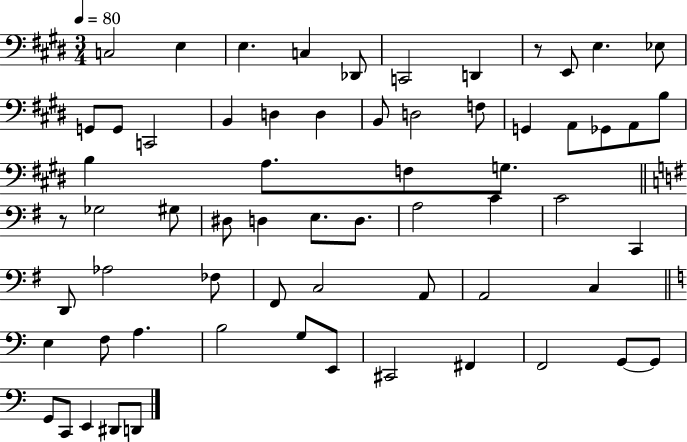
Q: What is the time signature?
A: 3/4